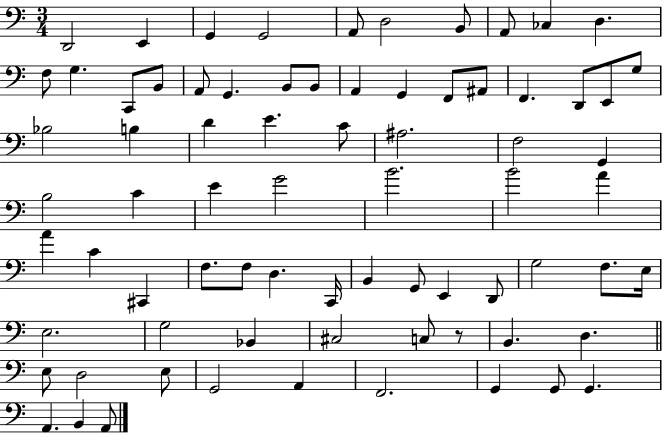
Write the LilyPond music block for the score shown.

{
  \clef bass
  \numericTimeSignature
  \time 3/4
  \key c \major
  d,2 e,4 | g,4 g,2 | a,8 d2 b,8 | a,8 ces4 d4. | \break f8 g4. c,8 b,8 | a,8 g,4. b,8 b,8 | a,4 g,4 f,8 ais,8 | f,4. d,8 e,8 g8 | \break bes2 b4 | d'4 e'4. c'8 | ais2. | f2 g,4 | \break b2 c'4 | e'4 g'2 | b'2. | b'2 a'4 | \break a'4 c'4 cis,4 | f8. f8 d4. c,16 | b,4 g,8 e,4 d,8 | g2 f8. e16 | \break e2. | g2 bes,4 | cis2 c8 r8 | b,4. d4. | \break \bar "||" \break \key c \major e8 d2 e8 | g,2 a,4 | f,2. | g,4 g,8 g,4. | \break a,4. b,4 a,8 | \bar "|."
}